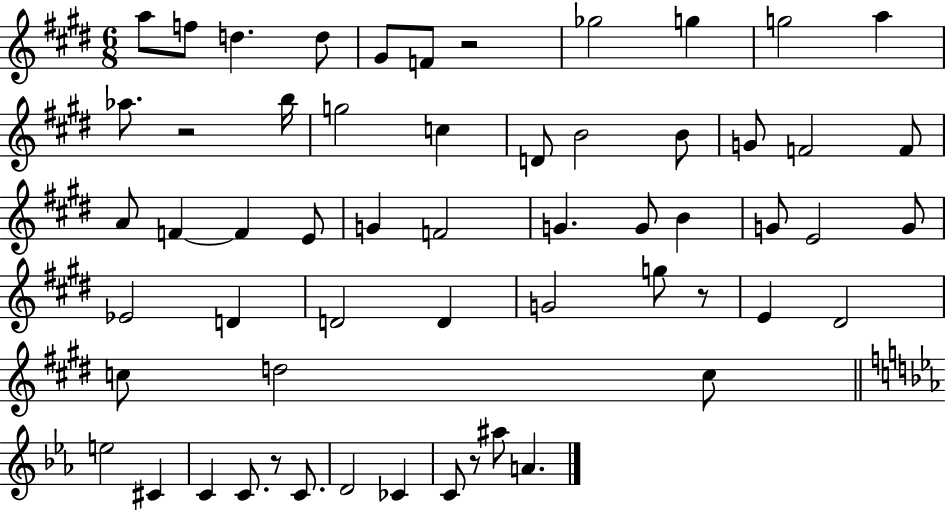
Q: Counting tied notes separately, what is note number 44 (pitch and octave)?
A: E5